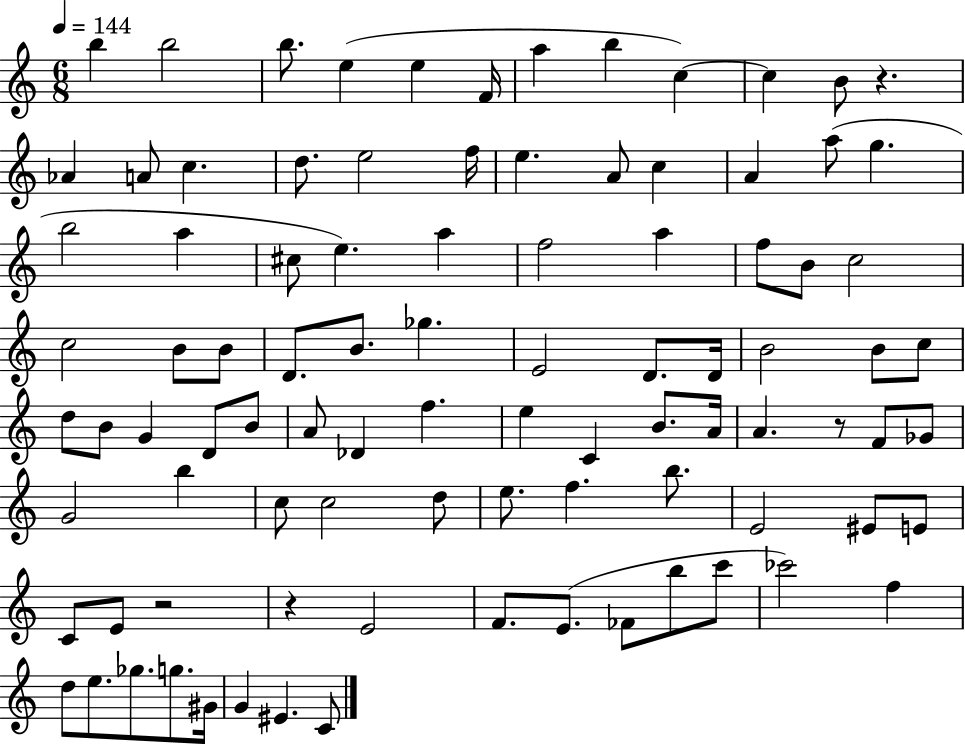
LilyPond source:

{
  \clef treble
  \numericTimeSignature
  \time 6/8
  \key c \major
  \tempo 4 = 144
  b''4 b''2 | b''8. e''4( e''4 f'16 | a''4 b''4 c''4~) | c''4 b'8 r4. | \break aes'4 a'8 c''4. | d''8. e''2 f''16 | e''4. a'8 c''4 | a'4 a''8( g''4. | \break b''2 a''4 | cis''8 e''4.) a''4 | f''2 a''4 | f''8 b'8 c''2 | \break c''2 b'8 b'8 | d'8. b'8. ges''4. | e'2 d'8. d'16 | b'2 b'8 c''8 | \break d''8 b'8 g'4 d'8 b'8 | a'8 des'4 f''4. | e''4 c'4 b'8. a'16 | a'4. r8 f'8 ges'8 | \break g'2 b''4 | c''8 c''2 d''8 | e''8. f''4. b''8. | e'2 eis'8 e'8 | \break c'8 e'8 r2 | r4 e'2 | f'8. e'8.( fes'8 b''8 c'''8 | ces'''2) f''4 | \break d''8 e''8. ges''8. g''8. gis'16 | g'4 eis'4. c'8 | \bar "|."
}